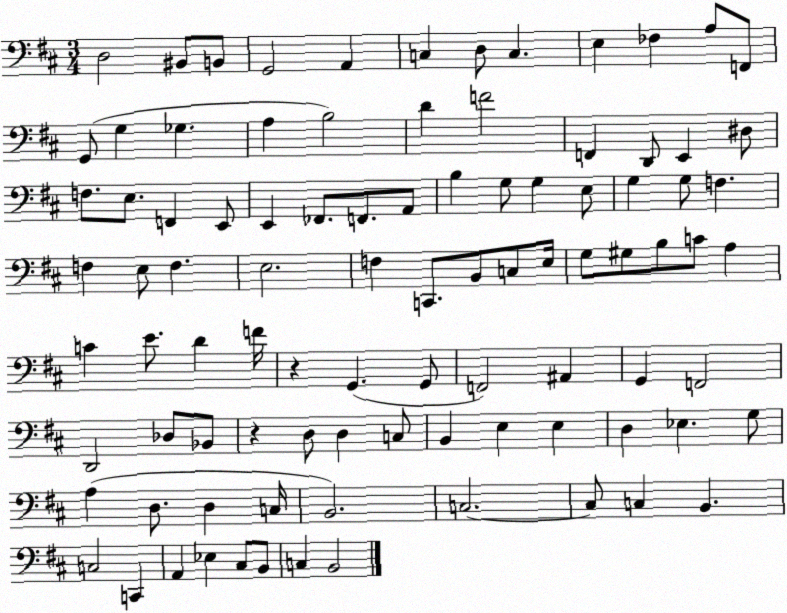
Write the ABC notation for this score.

X:1
T:
M:3/4
L:1/8
K:D clef=bass
D,4 ^B,, =B,, | G,,4 A,,2 | =C,2 D, =C,3 | E,2 _F,2 A, =F,, |
(G,, G,2 _G,3 | A,2 B,4) | D2 =F4 | =F,,2 D,, E,,2 ^D, |
=F,3/2 E,3/2 =F,,2 E,, | E,,2 _F,,3/2 =F,,3/2 A,, | B,2 G, G,2 E, | G,2 G, =F,3 |
=F,2 E, =F,3 | E,6 | =F,2 =C,,3/2 B,, =C, E,/2 | G, ^G, B, =C A,2 |
=C2 E3/2 D2 =F/2 | z2 (G,,3 G,, | =F,,4) ^A,,2 | G,,2 =F,,4 |
D,,4 _D, _B,, | z2 D, D,2 =C, | B,,2 E,2 E,2 | D,2 _E,3 G, |
(A,2 D,3/2 D,2 =C,/2 | B,,6) | =C,6- | =C, =C,2 B,,3 |
=C,4 =C,,2 | A,,2 _E,2 C, B,, | =C,2 B,,4 |]